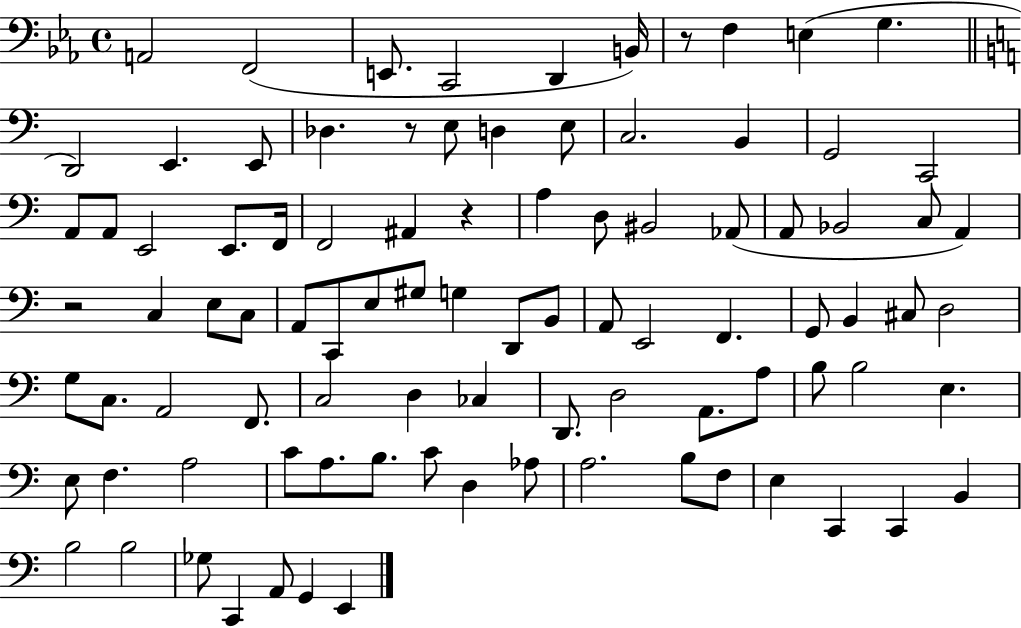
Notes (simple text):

A2/h F2/h E2/e. C2/h D2/q B2/s R/e F3/q E3/q G3/q. D2/h E2/q. E2/e Db3/q. R/e E3/e D3/q E3/e C3/h. B2/q G2/h C2/h A2/e A2/e E2/h E2/e. F2/s F2/h A#2/q R/q A3/q D3/e B#2/h Ab2/e A2/e Bb2/h C3/e A2/q R/h C3/q E3/e C3/e A2/e C2/e E3/e G#3/e G3/q D2/e B2/e A2/e E2/h F2/q. G2/e B2/q C#3/e D3/h G3/e C3/e. A2/h F2/e. C3/h D3/q Cb3/q D2/e. D3/h A2/e. A3/e B3/e B3/h E3/q. E3/e F3/q. A3/h C4/e A3/e. B3/e. C4/e D3/q Ab3/e A3/h. B3/e F3/e E3/q C2/q C2/q B2/q B3/h B3/h Gb3/e C2/q A2/e G2/q E2/q